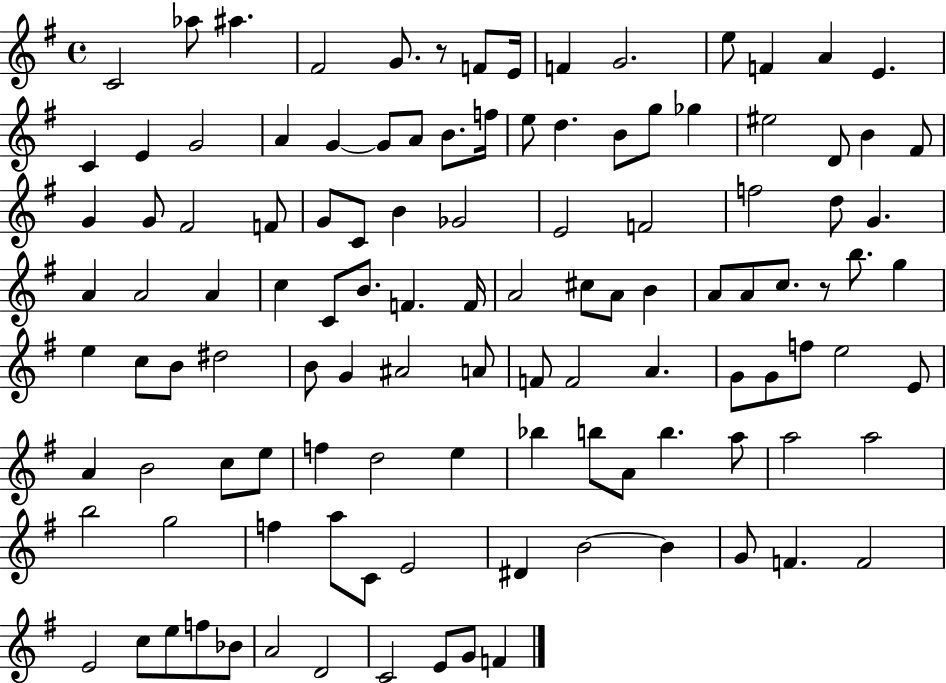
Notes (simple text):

C4/h Ab5/e A#5/q. F#4/h G4/e. R/e F4/e E4/s F4/q G4/h. E5/e F4/q A4/q E4/q. C4/q E4/q G4/h A4/q G4/q G4/e A4/e B4/e. F5/s E5/e D5/q. B4/e G5/e Gb5/q E#5/h D4/e B4/q F#4/e G4/q G4/e F#4/h F4/e G4/e C4/e B4/q Gb4/h E4/h F4/h F5/h D5/e G4/q. A4/q A4/h A4/q C5/q C4/e B4/e. F4/q. F4/s A4/h C#5/e A4/e B4/q A4/e A4/e C5/e. R/e B5/e. G5/q E5/q C5/e B4/e D#5/h B4/e G4/q A#4/h A4/e F4/e F4/h A4/q. G4/e G4/e F5/e E5/h E4/e A4/q B4/h C5/e E5/e F5/q D5/h E5/q Bb5/q B5/e A4/e B5/q. A5/e A5/h A5/h B5/h G5/h F5/q A5/e C4/e E4/h D#4/q B4/h B4/q G4/e F4/q. F4/h E4/h C5/e E5/e F5/e Bb4/e A4/h D4/h C4/h E4/e G4/e F4/q